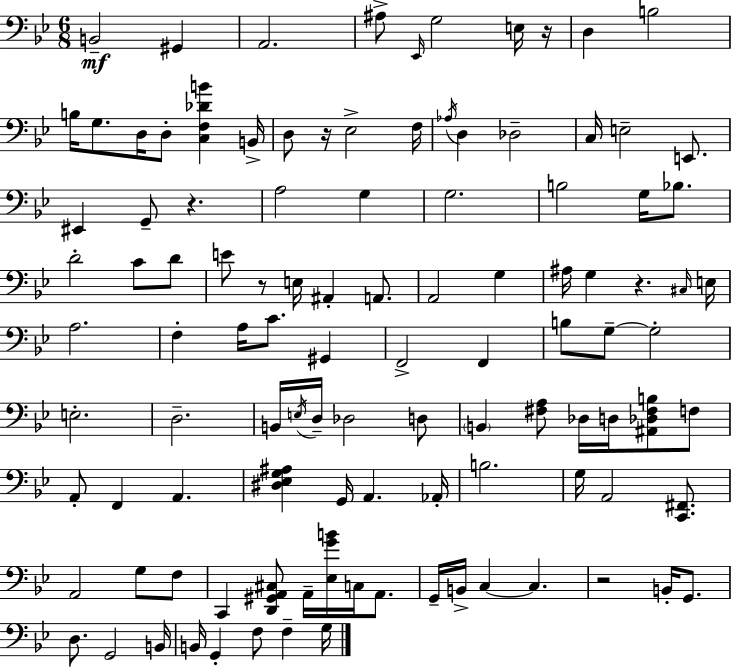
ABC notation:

X:1
T:
M:6/8
L:1/8
K:Gm clef=bass
!mf!!tenuto!=B,,4 ^G,,2 | A,,6 | !accent!^A, {E,,/2} G,4 =E,/2 z/2 | D,2 =B,4 |
=B,/2 G,3/2 D,/2 .D, [C,F,_D=B]2 !accent!=B,,/2 | D, z/2 !accent!E,4 F,/2 | {/_A,/2} D,2 !tenuto!_D,4 | C,/2 !tenuto!=E,4 =E,,3/2 |
^E,,2 !tenuto!G,, z3 | A,4 G,2 | G,6 | =B,4 G,/2 _B,3/2 |
.D4 C D | =E z =E,/2 .^A,,2 =A,,3/2 | A,,4 G,2 | ^A,/2 G,2 z3 {^C,/2} =E,/2 |
A,6 | .F,2 A,/2 C3/2 ^G,,2 | !accent!F,,4 F,,2 | =B, !tenuto!G,- .G,4 |
.=E,6 | !tenuto!D,6 | =B,,/2 {/=E,/2} !tenuto!D,/2 _D,4 =D, | =B,,2 [^F,A,] _D,/2 =D,/2 [^A,,_D,^F,=B,] =F, |
.A,, F,,2 A,,3 | [^D,E,G,^A,]2 G,,/2 =A,,3 ._A,,/2 | =B,6 | G,/2 A,,4 [C,,^F,,]3/2 |
A,,4 G, F, | C,,2 [D,,^G,,A,,^C,] !tenuto!A,,/2 [E,=G=B]/2 =C,/2 A,,3/2 | !tenuto!G,,/2 !accent!=B,,/2 C,2- C,3 | z4 .=B,,/2 G,,3/2 |
D,3/2 G,,4 =B,,/2 | =B,,/2 .G,,2 F, !tenuto!F,2 G,/2 |]